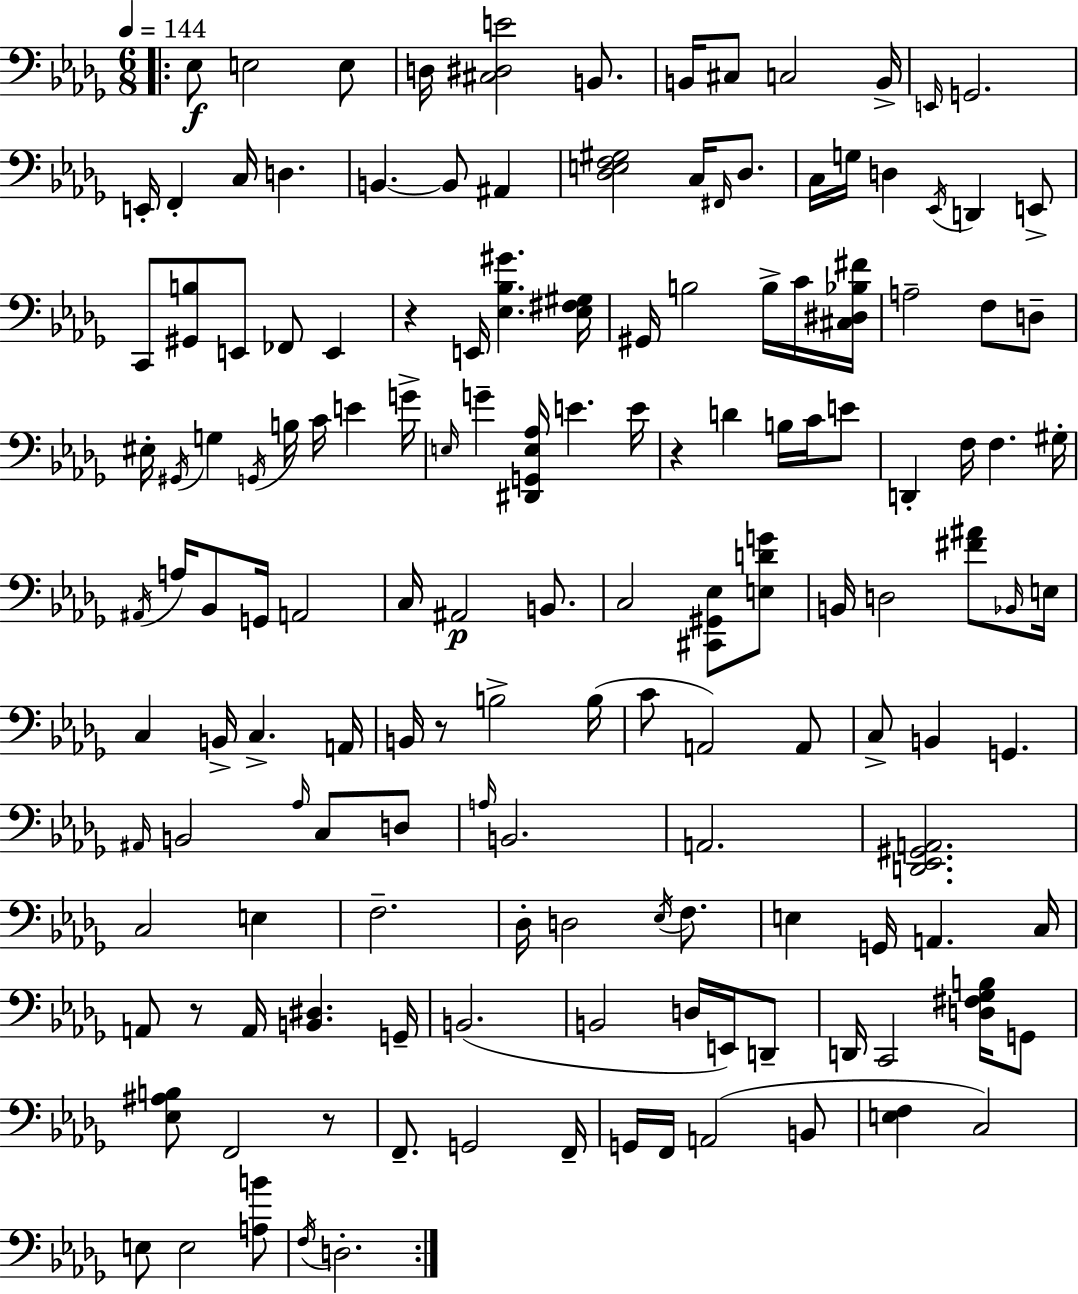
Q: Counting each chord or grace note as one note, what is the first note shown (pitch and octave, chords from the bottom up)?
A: Eb3